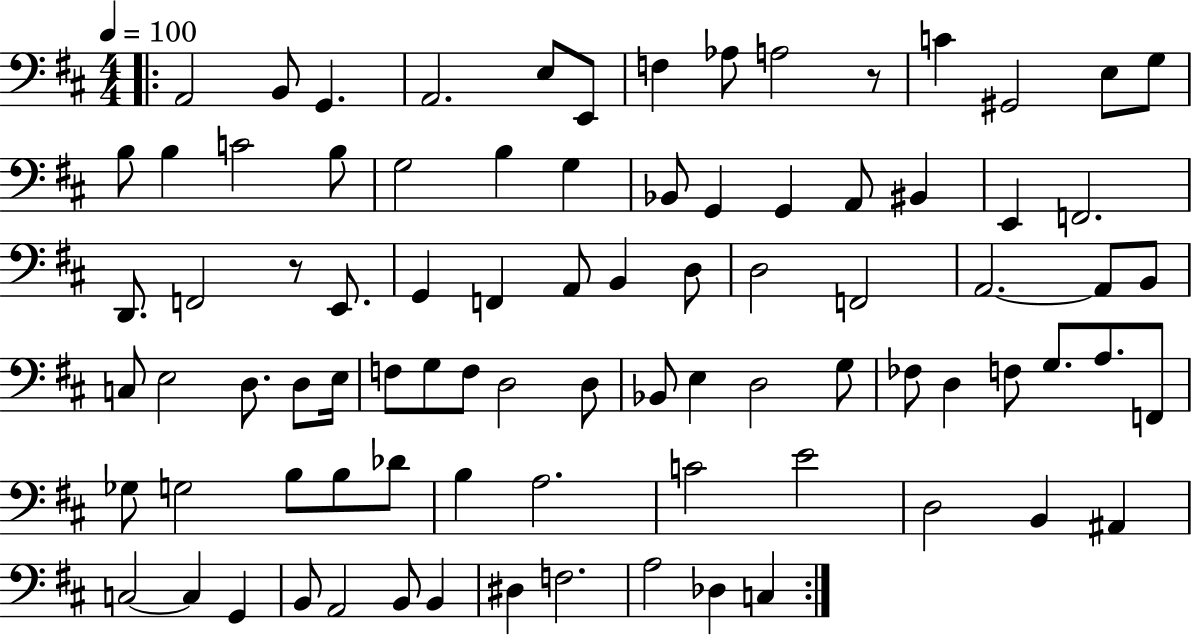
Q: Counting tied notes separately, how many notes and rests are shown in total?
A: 86